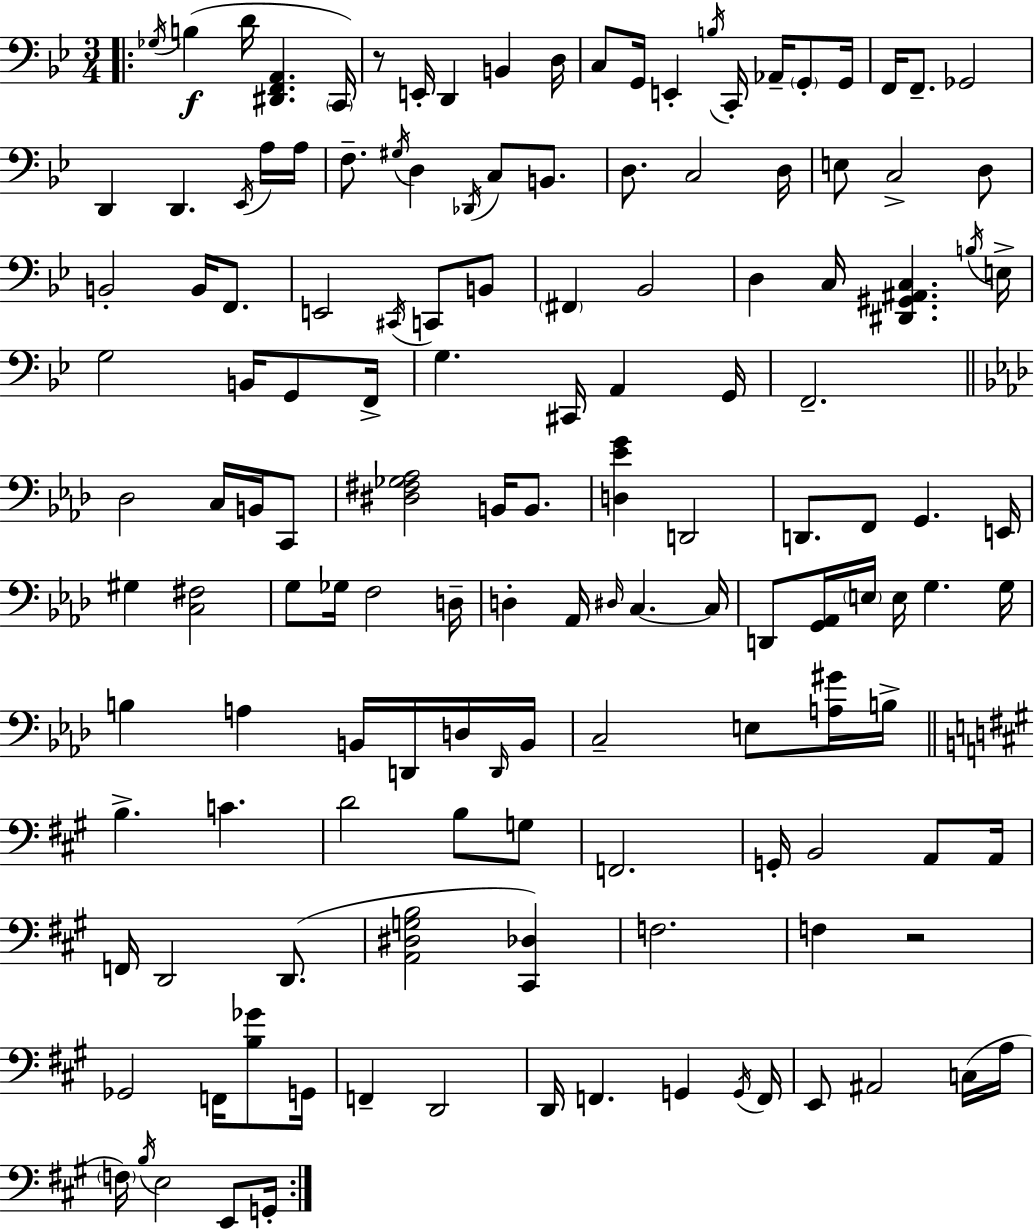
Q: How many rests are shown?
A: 2